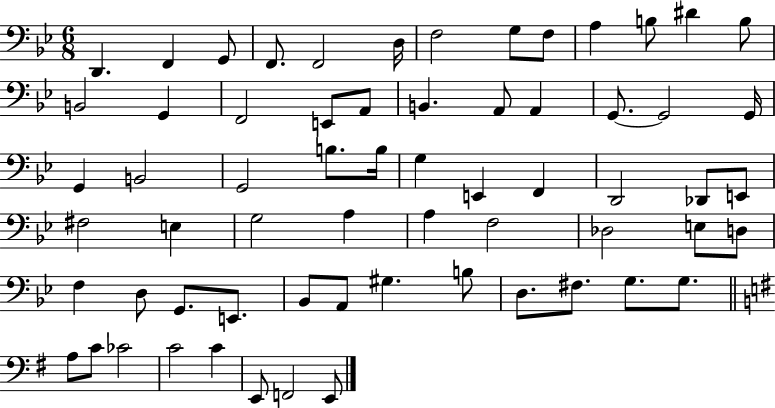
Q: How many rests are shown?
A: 0